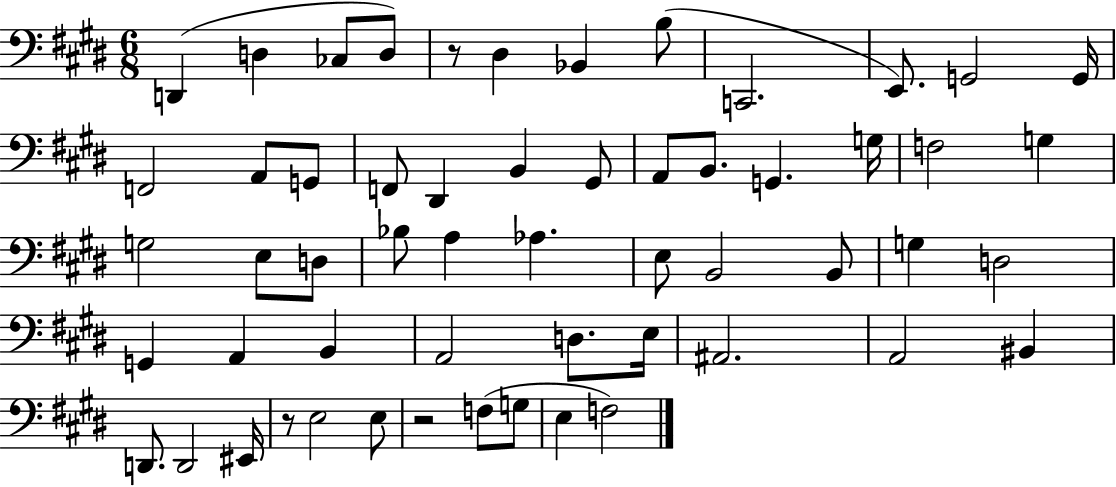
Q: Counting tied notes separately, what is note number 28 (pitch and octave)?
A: Bb3